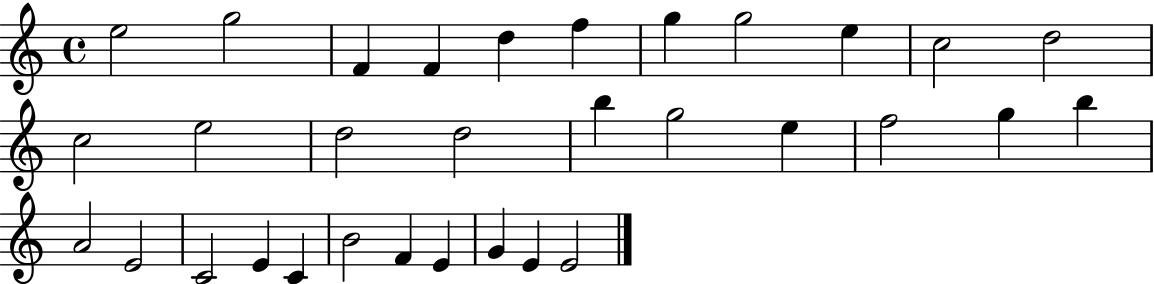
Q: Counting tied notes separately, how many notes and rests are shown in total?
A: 32